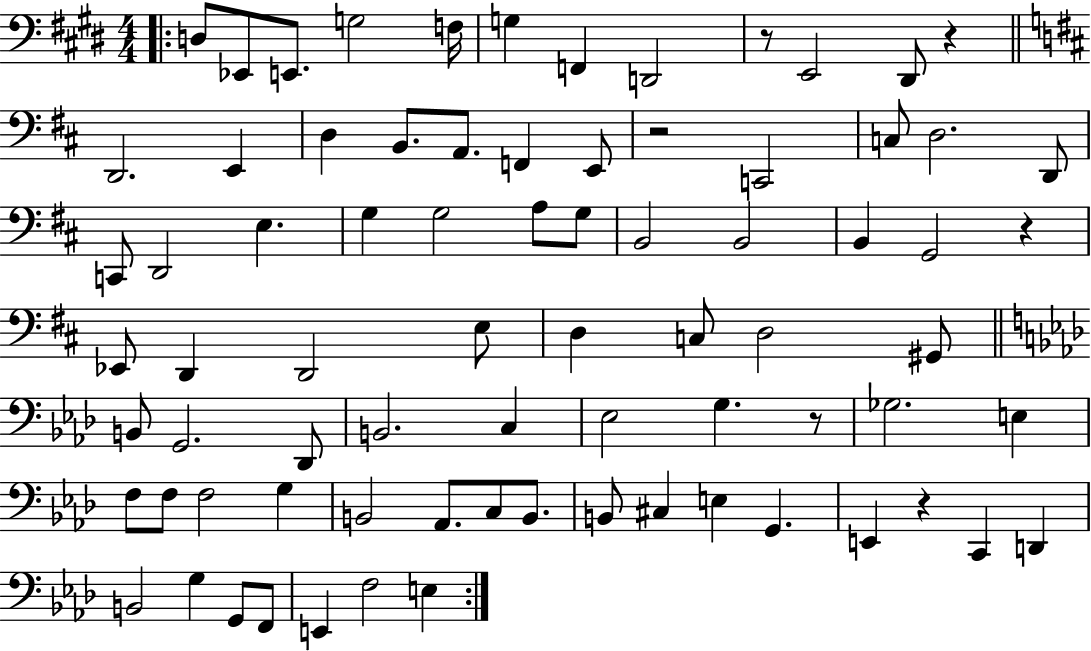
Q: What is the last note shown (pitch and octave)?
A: E3